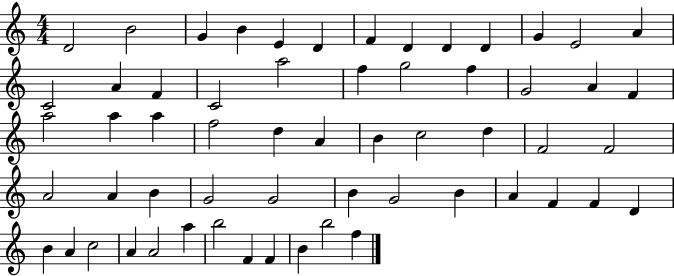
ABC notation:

X:1
T:
M:4/4
L:1/8
K:C
D4 B4 | G2 B2 E2 D2 | F2 D2 D2 D2 | G2 E4 A2 |
C4 A2 F2 | C4 a4 | f2 g4 f2 | G4 A2 F2 |
a4 a2 a2 | f4 d2 A2 | B2 c4 d2 | F4 F4 |
A4 A2 B2 | G4 G4 | B2 G4 B2 | A2 F2 F2 D2 |
B2 A2 c4 | A2 A4 a2 | b4 F2 F2 | B2 b4 f2 |]